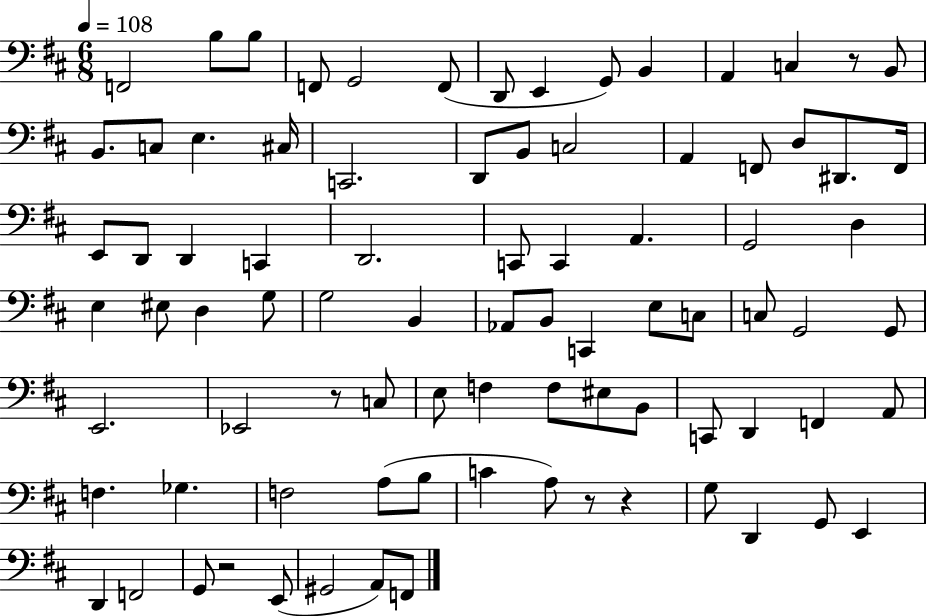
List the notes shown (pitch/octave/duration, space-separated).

F2/h B3/e B3/e F2/e G2/h F2/e D2/e E2/q G2/e B2/q A2/q C3/q R/e B2/e B2/e. C3/e E3/q. C#3/s C2/h. D2/e B2/e C3/h A2/q F2/e D3/e D#2/e. F2/s E2/e D2/e D2/q C2/q D2/h. C2/e C2/q A2/q. G2/h D3/q E3/q E#3/e D3/q G3/e G3/h B2/q Ab2/e B2/e C2/q E3/e C3/e C3/e G2/h G2/e E2/h. Eb2/h R/e C3/e E3/e F3/q F3/e E#3/e B2/e C2/e D2/q F2/q A2/e F3/q. Gb3/q. F3/h A3/e B3/e C4/q A3/e R/e R/q G3/e D2/q G2/e E2/q D2/q F2/h G2/e R/h E2/e G#2/h A2/e F2/e